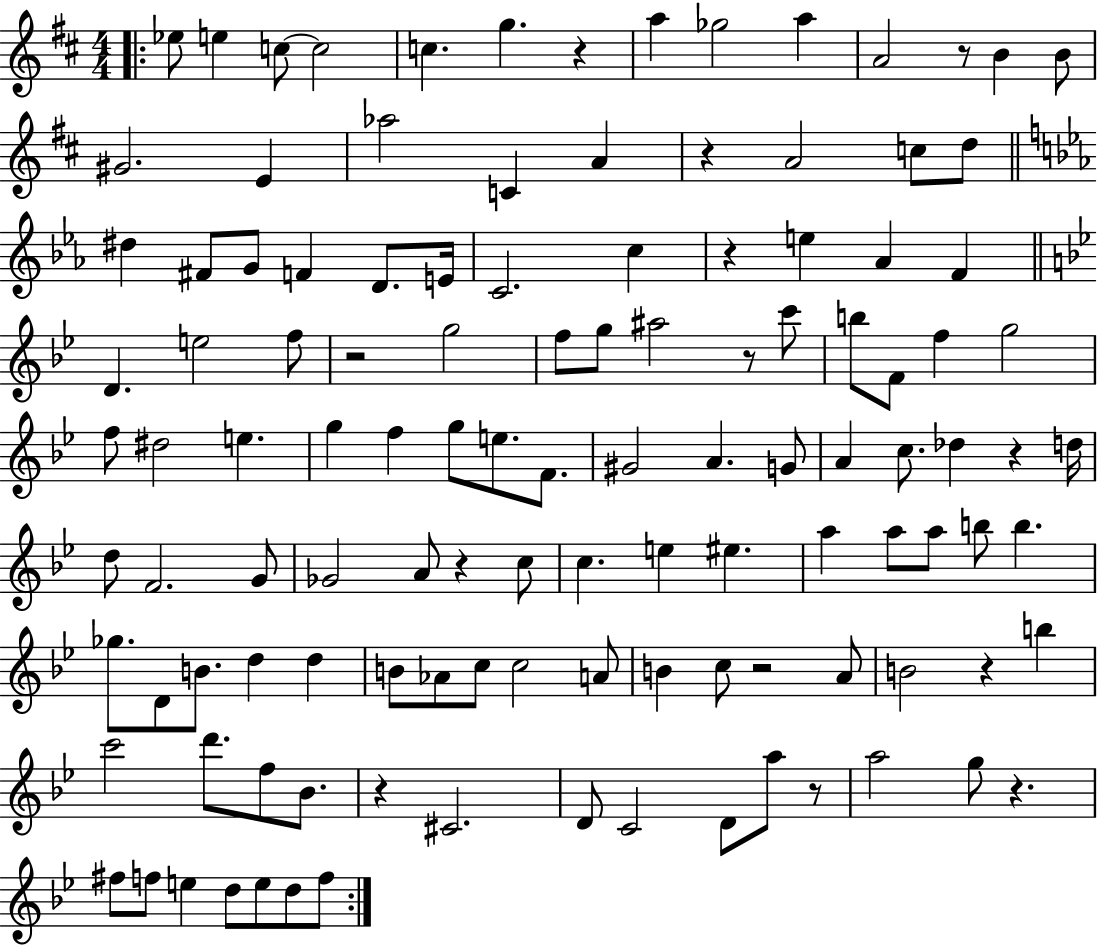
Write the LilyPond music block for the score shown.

{
  \clef treble
  \numericTimeSignature
  \time 4/4
  \key d \major
  \repeat volta 2 { \bar ".|:" ees''8 e''4 c''8~ c''2 | c''4. g''4. r4 | a''4 ges''2 a''4 | a'2 r8 b'4 b'8 | \break gis'2. e'4 | aes''2 c'4 a'4 | r4 a'2 c''8 d''8 | \bar "||" \break \key ees \major dis''4 fis'8 g'8 f'4 d'8. e'16 | c'2. c''4 | r4 e''4 aes'4 f'4 | \bar "||" \break \key bes \major d'4. e''2 f''8 | r2 g''2 | f''8 g''8 ais''2 r8 c'''8 | b''8 f'8 f''4 g''2 | \break f''8 dis''2 e''4. | g''4 f''4 g''8 e''8. f'8. | gis'2 a'4. g'8 | a'4 c''8. des''4 r4 d''16 | \break d''8 f'2. g'8 | ges'2 a'8 r4 c''8 | c''4. e''4 eis''4. | a''4 a''8 a''8 b''8 b''4. | \break ges''8. d'8 b'8. d''4 d''4 | b'8 aes'8 c''8 c''2 a'8 | b'4 c''8 r2 a'8 | b'2 r4 b''4 | \break c'''2 d'''8. f''8 bes'8. | r4 cis'2. | d'8 c'2 d'8 a''8 r8 | a''2 g''8 r4. | \break fis''8 f''8 e''4 d''8 e''8 d''8 f''8 | }
}